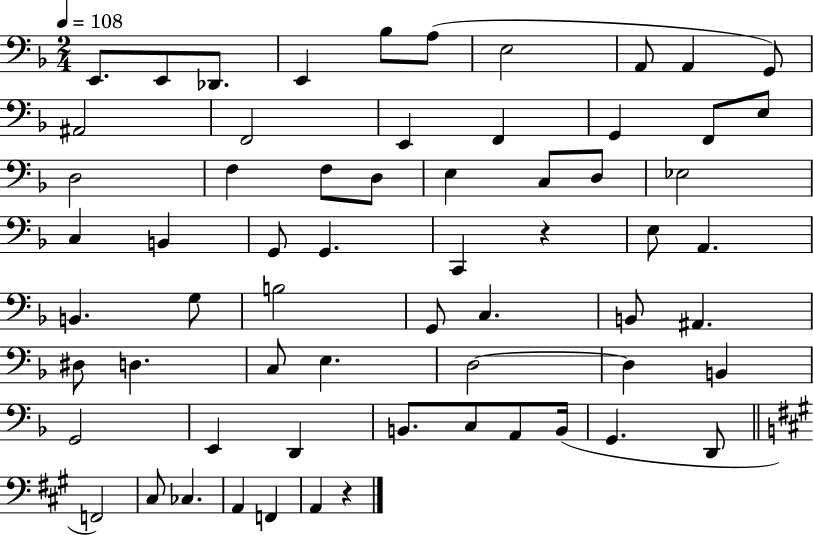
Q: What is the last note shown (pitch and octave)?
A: A2